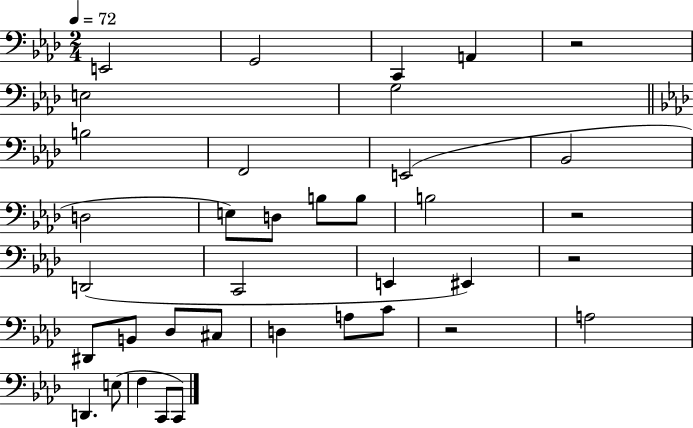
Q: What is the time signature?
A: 2/4